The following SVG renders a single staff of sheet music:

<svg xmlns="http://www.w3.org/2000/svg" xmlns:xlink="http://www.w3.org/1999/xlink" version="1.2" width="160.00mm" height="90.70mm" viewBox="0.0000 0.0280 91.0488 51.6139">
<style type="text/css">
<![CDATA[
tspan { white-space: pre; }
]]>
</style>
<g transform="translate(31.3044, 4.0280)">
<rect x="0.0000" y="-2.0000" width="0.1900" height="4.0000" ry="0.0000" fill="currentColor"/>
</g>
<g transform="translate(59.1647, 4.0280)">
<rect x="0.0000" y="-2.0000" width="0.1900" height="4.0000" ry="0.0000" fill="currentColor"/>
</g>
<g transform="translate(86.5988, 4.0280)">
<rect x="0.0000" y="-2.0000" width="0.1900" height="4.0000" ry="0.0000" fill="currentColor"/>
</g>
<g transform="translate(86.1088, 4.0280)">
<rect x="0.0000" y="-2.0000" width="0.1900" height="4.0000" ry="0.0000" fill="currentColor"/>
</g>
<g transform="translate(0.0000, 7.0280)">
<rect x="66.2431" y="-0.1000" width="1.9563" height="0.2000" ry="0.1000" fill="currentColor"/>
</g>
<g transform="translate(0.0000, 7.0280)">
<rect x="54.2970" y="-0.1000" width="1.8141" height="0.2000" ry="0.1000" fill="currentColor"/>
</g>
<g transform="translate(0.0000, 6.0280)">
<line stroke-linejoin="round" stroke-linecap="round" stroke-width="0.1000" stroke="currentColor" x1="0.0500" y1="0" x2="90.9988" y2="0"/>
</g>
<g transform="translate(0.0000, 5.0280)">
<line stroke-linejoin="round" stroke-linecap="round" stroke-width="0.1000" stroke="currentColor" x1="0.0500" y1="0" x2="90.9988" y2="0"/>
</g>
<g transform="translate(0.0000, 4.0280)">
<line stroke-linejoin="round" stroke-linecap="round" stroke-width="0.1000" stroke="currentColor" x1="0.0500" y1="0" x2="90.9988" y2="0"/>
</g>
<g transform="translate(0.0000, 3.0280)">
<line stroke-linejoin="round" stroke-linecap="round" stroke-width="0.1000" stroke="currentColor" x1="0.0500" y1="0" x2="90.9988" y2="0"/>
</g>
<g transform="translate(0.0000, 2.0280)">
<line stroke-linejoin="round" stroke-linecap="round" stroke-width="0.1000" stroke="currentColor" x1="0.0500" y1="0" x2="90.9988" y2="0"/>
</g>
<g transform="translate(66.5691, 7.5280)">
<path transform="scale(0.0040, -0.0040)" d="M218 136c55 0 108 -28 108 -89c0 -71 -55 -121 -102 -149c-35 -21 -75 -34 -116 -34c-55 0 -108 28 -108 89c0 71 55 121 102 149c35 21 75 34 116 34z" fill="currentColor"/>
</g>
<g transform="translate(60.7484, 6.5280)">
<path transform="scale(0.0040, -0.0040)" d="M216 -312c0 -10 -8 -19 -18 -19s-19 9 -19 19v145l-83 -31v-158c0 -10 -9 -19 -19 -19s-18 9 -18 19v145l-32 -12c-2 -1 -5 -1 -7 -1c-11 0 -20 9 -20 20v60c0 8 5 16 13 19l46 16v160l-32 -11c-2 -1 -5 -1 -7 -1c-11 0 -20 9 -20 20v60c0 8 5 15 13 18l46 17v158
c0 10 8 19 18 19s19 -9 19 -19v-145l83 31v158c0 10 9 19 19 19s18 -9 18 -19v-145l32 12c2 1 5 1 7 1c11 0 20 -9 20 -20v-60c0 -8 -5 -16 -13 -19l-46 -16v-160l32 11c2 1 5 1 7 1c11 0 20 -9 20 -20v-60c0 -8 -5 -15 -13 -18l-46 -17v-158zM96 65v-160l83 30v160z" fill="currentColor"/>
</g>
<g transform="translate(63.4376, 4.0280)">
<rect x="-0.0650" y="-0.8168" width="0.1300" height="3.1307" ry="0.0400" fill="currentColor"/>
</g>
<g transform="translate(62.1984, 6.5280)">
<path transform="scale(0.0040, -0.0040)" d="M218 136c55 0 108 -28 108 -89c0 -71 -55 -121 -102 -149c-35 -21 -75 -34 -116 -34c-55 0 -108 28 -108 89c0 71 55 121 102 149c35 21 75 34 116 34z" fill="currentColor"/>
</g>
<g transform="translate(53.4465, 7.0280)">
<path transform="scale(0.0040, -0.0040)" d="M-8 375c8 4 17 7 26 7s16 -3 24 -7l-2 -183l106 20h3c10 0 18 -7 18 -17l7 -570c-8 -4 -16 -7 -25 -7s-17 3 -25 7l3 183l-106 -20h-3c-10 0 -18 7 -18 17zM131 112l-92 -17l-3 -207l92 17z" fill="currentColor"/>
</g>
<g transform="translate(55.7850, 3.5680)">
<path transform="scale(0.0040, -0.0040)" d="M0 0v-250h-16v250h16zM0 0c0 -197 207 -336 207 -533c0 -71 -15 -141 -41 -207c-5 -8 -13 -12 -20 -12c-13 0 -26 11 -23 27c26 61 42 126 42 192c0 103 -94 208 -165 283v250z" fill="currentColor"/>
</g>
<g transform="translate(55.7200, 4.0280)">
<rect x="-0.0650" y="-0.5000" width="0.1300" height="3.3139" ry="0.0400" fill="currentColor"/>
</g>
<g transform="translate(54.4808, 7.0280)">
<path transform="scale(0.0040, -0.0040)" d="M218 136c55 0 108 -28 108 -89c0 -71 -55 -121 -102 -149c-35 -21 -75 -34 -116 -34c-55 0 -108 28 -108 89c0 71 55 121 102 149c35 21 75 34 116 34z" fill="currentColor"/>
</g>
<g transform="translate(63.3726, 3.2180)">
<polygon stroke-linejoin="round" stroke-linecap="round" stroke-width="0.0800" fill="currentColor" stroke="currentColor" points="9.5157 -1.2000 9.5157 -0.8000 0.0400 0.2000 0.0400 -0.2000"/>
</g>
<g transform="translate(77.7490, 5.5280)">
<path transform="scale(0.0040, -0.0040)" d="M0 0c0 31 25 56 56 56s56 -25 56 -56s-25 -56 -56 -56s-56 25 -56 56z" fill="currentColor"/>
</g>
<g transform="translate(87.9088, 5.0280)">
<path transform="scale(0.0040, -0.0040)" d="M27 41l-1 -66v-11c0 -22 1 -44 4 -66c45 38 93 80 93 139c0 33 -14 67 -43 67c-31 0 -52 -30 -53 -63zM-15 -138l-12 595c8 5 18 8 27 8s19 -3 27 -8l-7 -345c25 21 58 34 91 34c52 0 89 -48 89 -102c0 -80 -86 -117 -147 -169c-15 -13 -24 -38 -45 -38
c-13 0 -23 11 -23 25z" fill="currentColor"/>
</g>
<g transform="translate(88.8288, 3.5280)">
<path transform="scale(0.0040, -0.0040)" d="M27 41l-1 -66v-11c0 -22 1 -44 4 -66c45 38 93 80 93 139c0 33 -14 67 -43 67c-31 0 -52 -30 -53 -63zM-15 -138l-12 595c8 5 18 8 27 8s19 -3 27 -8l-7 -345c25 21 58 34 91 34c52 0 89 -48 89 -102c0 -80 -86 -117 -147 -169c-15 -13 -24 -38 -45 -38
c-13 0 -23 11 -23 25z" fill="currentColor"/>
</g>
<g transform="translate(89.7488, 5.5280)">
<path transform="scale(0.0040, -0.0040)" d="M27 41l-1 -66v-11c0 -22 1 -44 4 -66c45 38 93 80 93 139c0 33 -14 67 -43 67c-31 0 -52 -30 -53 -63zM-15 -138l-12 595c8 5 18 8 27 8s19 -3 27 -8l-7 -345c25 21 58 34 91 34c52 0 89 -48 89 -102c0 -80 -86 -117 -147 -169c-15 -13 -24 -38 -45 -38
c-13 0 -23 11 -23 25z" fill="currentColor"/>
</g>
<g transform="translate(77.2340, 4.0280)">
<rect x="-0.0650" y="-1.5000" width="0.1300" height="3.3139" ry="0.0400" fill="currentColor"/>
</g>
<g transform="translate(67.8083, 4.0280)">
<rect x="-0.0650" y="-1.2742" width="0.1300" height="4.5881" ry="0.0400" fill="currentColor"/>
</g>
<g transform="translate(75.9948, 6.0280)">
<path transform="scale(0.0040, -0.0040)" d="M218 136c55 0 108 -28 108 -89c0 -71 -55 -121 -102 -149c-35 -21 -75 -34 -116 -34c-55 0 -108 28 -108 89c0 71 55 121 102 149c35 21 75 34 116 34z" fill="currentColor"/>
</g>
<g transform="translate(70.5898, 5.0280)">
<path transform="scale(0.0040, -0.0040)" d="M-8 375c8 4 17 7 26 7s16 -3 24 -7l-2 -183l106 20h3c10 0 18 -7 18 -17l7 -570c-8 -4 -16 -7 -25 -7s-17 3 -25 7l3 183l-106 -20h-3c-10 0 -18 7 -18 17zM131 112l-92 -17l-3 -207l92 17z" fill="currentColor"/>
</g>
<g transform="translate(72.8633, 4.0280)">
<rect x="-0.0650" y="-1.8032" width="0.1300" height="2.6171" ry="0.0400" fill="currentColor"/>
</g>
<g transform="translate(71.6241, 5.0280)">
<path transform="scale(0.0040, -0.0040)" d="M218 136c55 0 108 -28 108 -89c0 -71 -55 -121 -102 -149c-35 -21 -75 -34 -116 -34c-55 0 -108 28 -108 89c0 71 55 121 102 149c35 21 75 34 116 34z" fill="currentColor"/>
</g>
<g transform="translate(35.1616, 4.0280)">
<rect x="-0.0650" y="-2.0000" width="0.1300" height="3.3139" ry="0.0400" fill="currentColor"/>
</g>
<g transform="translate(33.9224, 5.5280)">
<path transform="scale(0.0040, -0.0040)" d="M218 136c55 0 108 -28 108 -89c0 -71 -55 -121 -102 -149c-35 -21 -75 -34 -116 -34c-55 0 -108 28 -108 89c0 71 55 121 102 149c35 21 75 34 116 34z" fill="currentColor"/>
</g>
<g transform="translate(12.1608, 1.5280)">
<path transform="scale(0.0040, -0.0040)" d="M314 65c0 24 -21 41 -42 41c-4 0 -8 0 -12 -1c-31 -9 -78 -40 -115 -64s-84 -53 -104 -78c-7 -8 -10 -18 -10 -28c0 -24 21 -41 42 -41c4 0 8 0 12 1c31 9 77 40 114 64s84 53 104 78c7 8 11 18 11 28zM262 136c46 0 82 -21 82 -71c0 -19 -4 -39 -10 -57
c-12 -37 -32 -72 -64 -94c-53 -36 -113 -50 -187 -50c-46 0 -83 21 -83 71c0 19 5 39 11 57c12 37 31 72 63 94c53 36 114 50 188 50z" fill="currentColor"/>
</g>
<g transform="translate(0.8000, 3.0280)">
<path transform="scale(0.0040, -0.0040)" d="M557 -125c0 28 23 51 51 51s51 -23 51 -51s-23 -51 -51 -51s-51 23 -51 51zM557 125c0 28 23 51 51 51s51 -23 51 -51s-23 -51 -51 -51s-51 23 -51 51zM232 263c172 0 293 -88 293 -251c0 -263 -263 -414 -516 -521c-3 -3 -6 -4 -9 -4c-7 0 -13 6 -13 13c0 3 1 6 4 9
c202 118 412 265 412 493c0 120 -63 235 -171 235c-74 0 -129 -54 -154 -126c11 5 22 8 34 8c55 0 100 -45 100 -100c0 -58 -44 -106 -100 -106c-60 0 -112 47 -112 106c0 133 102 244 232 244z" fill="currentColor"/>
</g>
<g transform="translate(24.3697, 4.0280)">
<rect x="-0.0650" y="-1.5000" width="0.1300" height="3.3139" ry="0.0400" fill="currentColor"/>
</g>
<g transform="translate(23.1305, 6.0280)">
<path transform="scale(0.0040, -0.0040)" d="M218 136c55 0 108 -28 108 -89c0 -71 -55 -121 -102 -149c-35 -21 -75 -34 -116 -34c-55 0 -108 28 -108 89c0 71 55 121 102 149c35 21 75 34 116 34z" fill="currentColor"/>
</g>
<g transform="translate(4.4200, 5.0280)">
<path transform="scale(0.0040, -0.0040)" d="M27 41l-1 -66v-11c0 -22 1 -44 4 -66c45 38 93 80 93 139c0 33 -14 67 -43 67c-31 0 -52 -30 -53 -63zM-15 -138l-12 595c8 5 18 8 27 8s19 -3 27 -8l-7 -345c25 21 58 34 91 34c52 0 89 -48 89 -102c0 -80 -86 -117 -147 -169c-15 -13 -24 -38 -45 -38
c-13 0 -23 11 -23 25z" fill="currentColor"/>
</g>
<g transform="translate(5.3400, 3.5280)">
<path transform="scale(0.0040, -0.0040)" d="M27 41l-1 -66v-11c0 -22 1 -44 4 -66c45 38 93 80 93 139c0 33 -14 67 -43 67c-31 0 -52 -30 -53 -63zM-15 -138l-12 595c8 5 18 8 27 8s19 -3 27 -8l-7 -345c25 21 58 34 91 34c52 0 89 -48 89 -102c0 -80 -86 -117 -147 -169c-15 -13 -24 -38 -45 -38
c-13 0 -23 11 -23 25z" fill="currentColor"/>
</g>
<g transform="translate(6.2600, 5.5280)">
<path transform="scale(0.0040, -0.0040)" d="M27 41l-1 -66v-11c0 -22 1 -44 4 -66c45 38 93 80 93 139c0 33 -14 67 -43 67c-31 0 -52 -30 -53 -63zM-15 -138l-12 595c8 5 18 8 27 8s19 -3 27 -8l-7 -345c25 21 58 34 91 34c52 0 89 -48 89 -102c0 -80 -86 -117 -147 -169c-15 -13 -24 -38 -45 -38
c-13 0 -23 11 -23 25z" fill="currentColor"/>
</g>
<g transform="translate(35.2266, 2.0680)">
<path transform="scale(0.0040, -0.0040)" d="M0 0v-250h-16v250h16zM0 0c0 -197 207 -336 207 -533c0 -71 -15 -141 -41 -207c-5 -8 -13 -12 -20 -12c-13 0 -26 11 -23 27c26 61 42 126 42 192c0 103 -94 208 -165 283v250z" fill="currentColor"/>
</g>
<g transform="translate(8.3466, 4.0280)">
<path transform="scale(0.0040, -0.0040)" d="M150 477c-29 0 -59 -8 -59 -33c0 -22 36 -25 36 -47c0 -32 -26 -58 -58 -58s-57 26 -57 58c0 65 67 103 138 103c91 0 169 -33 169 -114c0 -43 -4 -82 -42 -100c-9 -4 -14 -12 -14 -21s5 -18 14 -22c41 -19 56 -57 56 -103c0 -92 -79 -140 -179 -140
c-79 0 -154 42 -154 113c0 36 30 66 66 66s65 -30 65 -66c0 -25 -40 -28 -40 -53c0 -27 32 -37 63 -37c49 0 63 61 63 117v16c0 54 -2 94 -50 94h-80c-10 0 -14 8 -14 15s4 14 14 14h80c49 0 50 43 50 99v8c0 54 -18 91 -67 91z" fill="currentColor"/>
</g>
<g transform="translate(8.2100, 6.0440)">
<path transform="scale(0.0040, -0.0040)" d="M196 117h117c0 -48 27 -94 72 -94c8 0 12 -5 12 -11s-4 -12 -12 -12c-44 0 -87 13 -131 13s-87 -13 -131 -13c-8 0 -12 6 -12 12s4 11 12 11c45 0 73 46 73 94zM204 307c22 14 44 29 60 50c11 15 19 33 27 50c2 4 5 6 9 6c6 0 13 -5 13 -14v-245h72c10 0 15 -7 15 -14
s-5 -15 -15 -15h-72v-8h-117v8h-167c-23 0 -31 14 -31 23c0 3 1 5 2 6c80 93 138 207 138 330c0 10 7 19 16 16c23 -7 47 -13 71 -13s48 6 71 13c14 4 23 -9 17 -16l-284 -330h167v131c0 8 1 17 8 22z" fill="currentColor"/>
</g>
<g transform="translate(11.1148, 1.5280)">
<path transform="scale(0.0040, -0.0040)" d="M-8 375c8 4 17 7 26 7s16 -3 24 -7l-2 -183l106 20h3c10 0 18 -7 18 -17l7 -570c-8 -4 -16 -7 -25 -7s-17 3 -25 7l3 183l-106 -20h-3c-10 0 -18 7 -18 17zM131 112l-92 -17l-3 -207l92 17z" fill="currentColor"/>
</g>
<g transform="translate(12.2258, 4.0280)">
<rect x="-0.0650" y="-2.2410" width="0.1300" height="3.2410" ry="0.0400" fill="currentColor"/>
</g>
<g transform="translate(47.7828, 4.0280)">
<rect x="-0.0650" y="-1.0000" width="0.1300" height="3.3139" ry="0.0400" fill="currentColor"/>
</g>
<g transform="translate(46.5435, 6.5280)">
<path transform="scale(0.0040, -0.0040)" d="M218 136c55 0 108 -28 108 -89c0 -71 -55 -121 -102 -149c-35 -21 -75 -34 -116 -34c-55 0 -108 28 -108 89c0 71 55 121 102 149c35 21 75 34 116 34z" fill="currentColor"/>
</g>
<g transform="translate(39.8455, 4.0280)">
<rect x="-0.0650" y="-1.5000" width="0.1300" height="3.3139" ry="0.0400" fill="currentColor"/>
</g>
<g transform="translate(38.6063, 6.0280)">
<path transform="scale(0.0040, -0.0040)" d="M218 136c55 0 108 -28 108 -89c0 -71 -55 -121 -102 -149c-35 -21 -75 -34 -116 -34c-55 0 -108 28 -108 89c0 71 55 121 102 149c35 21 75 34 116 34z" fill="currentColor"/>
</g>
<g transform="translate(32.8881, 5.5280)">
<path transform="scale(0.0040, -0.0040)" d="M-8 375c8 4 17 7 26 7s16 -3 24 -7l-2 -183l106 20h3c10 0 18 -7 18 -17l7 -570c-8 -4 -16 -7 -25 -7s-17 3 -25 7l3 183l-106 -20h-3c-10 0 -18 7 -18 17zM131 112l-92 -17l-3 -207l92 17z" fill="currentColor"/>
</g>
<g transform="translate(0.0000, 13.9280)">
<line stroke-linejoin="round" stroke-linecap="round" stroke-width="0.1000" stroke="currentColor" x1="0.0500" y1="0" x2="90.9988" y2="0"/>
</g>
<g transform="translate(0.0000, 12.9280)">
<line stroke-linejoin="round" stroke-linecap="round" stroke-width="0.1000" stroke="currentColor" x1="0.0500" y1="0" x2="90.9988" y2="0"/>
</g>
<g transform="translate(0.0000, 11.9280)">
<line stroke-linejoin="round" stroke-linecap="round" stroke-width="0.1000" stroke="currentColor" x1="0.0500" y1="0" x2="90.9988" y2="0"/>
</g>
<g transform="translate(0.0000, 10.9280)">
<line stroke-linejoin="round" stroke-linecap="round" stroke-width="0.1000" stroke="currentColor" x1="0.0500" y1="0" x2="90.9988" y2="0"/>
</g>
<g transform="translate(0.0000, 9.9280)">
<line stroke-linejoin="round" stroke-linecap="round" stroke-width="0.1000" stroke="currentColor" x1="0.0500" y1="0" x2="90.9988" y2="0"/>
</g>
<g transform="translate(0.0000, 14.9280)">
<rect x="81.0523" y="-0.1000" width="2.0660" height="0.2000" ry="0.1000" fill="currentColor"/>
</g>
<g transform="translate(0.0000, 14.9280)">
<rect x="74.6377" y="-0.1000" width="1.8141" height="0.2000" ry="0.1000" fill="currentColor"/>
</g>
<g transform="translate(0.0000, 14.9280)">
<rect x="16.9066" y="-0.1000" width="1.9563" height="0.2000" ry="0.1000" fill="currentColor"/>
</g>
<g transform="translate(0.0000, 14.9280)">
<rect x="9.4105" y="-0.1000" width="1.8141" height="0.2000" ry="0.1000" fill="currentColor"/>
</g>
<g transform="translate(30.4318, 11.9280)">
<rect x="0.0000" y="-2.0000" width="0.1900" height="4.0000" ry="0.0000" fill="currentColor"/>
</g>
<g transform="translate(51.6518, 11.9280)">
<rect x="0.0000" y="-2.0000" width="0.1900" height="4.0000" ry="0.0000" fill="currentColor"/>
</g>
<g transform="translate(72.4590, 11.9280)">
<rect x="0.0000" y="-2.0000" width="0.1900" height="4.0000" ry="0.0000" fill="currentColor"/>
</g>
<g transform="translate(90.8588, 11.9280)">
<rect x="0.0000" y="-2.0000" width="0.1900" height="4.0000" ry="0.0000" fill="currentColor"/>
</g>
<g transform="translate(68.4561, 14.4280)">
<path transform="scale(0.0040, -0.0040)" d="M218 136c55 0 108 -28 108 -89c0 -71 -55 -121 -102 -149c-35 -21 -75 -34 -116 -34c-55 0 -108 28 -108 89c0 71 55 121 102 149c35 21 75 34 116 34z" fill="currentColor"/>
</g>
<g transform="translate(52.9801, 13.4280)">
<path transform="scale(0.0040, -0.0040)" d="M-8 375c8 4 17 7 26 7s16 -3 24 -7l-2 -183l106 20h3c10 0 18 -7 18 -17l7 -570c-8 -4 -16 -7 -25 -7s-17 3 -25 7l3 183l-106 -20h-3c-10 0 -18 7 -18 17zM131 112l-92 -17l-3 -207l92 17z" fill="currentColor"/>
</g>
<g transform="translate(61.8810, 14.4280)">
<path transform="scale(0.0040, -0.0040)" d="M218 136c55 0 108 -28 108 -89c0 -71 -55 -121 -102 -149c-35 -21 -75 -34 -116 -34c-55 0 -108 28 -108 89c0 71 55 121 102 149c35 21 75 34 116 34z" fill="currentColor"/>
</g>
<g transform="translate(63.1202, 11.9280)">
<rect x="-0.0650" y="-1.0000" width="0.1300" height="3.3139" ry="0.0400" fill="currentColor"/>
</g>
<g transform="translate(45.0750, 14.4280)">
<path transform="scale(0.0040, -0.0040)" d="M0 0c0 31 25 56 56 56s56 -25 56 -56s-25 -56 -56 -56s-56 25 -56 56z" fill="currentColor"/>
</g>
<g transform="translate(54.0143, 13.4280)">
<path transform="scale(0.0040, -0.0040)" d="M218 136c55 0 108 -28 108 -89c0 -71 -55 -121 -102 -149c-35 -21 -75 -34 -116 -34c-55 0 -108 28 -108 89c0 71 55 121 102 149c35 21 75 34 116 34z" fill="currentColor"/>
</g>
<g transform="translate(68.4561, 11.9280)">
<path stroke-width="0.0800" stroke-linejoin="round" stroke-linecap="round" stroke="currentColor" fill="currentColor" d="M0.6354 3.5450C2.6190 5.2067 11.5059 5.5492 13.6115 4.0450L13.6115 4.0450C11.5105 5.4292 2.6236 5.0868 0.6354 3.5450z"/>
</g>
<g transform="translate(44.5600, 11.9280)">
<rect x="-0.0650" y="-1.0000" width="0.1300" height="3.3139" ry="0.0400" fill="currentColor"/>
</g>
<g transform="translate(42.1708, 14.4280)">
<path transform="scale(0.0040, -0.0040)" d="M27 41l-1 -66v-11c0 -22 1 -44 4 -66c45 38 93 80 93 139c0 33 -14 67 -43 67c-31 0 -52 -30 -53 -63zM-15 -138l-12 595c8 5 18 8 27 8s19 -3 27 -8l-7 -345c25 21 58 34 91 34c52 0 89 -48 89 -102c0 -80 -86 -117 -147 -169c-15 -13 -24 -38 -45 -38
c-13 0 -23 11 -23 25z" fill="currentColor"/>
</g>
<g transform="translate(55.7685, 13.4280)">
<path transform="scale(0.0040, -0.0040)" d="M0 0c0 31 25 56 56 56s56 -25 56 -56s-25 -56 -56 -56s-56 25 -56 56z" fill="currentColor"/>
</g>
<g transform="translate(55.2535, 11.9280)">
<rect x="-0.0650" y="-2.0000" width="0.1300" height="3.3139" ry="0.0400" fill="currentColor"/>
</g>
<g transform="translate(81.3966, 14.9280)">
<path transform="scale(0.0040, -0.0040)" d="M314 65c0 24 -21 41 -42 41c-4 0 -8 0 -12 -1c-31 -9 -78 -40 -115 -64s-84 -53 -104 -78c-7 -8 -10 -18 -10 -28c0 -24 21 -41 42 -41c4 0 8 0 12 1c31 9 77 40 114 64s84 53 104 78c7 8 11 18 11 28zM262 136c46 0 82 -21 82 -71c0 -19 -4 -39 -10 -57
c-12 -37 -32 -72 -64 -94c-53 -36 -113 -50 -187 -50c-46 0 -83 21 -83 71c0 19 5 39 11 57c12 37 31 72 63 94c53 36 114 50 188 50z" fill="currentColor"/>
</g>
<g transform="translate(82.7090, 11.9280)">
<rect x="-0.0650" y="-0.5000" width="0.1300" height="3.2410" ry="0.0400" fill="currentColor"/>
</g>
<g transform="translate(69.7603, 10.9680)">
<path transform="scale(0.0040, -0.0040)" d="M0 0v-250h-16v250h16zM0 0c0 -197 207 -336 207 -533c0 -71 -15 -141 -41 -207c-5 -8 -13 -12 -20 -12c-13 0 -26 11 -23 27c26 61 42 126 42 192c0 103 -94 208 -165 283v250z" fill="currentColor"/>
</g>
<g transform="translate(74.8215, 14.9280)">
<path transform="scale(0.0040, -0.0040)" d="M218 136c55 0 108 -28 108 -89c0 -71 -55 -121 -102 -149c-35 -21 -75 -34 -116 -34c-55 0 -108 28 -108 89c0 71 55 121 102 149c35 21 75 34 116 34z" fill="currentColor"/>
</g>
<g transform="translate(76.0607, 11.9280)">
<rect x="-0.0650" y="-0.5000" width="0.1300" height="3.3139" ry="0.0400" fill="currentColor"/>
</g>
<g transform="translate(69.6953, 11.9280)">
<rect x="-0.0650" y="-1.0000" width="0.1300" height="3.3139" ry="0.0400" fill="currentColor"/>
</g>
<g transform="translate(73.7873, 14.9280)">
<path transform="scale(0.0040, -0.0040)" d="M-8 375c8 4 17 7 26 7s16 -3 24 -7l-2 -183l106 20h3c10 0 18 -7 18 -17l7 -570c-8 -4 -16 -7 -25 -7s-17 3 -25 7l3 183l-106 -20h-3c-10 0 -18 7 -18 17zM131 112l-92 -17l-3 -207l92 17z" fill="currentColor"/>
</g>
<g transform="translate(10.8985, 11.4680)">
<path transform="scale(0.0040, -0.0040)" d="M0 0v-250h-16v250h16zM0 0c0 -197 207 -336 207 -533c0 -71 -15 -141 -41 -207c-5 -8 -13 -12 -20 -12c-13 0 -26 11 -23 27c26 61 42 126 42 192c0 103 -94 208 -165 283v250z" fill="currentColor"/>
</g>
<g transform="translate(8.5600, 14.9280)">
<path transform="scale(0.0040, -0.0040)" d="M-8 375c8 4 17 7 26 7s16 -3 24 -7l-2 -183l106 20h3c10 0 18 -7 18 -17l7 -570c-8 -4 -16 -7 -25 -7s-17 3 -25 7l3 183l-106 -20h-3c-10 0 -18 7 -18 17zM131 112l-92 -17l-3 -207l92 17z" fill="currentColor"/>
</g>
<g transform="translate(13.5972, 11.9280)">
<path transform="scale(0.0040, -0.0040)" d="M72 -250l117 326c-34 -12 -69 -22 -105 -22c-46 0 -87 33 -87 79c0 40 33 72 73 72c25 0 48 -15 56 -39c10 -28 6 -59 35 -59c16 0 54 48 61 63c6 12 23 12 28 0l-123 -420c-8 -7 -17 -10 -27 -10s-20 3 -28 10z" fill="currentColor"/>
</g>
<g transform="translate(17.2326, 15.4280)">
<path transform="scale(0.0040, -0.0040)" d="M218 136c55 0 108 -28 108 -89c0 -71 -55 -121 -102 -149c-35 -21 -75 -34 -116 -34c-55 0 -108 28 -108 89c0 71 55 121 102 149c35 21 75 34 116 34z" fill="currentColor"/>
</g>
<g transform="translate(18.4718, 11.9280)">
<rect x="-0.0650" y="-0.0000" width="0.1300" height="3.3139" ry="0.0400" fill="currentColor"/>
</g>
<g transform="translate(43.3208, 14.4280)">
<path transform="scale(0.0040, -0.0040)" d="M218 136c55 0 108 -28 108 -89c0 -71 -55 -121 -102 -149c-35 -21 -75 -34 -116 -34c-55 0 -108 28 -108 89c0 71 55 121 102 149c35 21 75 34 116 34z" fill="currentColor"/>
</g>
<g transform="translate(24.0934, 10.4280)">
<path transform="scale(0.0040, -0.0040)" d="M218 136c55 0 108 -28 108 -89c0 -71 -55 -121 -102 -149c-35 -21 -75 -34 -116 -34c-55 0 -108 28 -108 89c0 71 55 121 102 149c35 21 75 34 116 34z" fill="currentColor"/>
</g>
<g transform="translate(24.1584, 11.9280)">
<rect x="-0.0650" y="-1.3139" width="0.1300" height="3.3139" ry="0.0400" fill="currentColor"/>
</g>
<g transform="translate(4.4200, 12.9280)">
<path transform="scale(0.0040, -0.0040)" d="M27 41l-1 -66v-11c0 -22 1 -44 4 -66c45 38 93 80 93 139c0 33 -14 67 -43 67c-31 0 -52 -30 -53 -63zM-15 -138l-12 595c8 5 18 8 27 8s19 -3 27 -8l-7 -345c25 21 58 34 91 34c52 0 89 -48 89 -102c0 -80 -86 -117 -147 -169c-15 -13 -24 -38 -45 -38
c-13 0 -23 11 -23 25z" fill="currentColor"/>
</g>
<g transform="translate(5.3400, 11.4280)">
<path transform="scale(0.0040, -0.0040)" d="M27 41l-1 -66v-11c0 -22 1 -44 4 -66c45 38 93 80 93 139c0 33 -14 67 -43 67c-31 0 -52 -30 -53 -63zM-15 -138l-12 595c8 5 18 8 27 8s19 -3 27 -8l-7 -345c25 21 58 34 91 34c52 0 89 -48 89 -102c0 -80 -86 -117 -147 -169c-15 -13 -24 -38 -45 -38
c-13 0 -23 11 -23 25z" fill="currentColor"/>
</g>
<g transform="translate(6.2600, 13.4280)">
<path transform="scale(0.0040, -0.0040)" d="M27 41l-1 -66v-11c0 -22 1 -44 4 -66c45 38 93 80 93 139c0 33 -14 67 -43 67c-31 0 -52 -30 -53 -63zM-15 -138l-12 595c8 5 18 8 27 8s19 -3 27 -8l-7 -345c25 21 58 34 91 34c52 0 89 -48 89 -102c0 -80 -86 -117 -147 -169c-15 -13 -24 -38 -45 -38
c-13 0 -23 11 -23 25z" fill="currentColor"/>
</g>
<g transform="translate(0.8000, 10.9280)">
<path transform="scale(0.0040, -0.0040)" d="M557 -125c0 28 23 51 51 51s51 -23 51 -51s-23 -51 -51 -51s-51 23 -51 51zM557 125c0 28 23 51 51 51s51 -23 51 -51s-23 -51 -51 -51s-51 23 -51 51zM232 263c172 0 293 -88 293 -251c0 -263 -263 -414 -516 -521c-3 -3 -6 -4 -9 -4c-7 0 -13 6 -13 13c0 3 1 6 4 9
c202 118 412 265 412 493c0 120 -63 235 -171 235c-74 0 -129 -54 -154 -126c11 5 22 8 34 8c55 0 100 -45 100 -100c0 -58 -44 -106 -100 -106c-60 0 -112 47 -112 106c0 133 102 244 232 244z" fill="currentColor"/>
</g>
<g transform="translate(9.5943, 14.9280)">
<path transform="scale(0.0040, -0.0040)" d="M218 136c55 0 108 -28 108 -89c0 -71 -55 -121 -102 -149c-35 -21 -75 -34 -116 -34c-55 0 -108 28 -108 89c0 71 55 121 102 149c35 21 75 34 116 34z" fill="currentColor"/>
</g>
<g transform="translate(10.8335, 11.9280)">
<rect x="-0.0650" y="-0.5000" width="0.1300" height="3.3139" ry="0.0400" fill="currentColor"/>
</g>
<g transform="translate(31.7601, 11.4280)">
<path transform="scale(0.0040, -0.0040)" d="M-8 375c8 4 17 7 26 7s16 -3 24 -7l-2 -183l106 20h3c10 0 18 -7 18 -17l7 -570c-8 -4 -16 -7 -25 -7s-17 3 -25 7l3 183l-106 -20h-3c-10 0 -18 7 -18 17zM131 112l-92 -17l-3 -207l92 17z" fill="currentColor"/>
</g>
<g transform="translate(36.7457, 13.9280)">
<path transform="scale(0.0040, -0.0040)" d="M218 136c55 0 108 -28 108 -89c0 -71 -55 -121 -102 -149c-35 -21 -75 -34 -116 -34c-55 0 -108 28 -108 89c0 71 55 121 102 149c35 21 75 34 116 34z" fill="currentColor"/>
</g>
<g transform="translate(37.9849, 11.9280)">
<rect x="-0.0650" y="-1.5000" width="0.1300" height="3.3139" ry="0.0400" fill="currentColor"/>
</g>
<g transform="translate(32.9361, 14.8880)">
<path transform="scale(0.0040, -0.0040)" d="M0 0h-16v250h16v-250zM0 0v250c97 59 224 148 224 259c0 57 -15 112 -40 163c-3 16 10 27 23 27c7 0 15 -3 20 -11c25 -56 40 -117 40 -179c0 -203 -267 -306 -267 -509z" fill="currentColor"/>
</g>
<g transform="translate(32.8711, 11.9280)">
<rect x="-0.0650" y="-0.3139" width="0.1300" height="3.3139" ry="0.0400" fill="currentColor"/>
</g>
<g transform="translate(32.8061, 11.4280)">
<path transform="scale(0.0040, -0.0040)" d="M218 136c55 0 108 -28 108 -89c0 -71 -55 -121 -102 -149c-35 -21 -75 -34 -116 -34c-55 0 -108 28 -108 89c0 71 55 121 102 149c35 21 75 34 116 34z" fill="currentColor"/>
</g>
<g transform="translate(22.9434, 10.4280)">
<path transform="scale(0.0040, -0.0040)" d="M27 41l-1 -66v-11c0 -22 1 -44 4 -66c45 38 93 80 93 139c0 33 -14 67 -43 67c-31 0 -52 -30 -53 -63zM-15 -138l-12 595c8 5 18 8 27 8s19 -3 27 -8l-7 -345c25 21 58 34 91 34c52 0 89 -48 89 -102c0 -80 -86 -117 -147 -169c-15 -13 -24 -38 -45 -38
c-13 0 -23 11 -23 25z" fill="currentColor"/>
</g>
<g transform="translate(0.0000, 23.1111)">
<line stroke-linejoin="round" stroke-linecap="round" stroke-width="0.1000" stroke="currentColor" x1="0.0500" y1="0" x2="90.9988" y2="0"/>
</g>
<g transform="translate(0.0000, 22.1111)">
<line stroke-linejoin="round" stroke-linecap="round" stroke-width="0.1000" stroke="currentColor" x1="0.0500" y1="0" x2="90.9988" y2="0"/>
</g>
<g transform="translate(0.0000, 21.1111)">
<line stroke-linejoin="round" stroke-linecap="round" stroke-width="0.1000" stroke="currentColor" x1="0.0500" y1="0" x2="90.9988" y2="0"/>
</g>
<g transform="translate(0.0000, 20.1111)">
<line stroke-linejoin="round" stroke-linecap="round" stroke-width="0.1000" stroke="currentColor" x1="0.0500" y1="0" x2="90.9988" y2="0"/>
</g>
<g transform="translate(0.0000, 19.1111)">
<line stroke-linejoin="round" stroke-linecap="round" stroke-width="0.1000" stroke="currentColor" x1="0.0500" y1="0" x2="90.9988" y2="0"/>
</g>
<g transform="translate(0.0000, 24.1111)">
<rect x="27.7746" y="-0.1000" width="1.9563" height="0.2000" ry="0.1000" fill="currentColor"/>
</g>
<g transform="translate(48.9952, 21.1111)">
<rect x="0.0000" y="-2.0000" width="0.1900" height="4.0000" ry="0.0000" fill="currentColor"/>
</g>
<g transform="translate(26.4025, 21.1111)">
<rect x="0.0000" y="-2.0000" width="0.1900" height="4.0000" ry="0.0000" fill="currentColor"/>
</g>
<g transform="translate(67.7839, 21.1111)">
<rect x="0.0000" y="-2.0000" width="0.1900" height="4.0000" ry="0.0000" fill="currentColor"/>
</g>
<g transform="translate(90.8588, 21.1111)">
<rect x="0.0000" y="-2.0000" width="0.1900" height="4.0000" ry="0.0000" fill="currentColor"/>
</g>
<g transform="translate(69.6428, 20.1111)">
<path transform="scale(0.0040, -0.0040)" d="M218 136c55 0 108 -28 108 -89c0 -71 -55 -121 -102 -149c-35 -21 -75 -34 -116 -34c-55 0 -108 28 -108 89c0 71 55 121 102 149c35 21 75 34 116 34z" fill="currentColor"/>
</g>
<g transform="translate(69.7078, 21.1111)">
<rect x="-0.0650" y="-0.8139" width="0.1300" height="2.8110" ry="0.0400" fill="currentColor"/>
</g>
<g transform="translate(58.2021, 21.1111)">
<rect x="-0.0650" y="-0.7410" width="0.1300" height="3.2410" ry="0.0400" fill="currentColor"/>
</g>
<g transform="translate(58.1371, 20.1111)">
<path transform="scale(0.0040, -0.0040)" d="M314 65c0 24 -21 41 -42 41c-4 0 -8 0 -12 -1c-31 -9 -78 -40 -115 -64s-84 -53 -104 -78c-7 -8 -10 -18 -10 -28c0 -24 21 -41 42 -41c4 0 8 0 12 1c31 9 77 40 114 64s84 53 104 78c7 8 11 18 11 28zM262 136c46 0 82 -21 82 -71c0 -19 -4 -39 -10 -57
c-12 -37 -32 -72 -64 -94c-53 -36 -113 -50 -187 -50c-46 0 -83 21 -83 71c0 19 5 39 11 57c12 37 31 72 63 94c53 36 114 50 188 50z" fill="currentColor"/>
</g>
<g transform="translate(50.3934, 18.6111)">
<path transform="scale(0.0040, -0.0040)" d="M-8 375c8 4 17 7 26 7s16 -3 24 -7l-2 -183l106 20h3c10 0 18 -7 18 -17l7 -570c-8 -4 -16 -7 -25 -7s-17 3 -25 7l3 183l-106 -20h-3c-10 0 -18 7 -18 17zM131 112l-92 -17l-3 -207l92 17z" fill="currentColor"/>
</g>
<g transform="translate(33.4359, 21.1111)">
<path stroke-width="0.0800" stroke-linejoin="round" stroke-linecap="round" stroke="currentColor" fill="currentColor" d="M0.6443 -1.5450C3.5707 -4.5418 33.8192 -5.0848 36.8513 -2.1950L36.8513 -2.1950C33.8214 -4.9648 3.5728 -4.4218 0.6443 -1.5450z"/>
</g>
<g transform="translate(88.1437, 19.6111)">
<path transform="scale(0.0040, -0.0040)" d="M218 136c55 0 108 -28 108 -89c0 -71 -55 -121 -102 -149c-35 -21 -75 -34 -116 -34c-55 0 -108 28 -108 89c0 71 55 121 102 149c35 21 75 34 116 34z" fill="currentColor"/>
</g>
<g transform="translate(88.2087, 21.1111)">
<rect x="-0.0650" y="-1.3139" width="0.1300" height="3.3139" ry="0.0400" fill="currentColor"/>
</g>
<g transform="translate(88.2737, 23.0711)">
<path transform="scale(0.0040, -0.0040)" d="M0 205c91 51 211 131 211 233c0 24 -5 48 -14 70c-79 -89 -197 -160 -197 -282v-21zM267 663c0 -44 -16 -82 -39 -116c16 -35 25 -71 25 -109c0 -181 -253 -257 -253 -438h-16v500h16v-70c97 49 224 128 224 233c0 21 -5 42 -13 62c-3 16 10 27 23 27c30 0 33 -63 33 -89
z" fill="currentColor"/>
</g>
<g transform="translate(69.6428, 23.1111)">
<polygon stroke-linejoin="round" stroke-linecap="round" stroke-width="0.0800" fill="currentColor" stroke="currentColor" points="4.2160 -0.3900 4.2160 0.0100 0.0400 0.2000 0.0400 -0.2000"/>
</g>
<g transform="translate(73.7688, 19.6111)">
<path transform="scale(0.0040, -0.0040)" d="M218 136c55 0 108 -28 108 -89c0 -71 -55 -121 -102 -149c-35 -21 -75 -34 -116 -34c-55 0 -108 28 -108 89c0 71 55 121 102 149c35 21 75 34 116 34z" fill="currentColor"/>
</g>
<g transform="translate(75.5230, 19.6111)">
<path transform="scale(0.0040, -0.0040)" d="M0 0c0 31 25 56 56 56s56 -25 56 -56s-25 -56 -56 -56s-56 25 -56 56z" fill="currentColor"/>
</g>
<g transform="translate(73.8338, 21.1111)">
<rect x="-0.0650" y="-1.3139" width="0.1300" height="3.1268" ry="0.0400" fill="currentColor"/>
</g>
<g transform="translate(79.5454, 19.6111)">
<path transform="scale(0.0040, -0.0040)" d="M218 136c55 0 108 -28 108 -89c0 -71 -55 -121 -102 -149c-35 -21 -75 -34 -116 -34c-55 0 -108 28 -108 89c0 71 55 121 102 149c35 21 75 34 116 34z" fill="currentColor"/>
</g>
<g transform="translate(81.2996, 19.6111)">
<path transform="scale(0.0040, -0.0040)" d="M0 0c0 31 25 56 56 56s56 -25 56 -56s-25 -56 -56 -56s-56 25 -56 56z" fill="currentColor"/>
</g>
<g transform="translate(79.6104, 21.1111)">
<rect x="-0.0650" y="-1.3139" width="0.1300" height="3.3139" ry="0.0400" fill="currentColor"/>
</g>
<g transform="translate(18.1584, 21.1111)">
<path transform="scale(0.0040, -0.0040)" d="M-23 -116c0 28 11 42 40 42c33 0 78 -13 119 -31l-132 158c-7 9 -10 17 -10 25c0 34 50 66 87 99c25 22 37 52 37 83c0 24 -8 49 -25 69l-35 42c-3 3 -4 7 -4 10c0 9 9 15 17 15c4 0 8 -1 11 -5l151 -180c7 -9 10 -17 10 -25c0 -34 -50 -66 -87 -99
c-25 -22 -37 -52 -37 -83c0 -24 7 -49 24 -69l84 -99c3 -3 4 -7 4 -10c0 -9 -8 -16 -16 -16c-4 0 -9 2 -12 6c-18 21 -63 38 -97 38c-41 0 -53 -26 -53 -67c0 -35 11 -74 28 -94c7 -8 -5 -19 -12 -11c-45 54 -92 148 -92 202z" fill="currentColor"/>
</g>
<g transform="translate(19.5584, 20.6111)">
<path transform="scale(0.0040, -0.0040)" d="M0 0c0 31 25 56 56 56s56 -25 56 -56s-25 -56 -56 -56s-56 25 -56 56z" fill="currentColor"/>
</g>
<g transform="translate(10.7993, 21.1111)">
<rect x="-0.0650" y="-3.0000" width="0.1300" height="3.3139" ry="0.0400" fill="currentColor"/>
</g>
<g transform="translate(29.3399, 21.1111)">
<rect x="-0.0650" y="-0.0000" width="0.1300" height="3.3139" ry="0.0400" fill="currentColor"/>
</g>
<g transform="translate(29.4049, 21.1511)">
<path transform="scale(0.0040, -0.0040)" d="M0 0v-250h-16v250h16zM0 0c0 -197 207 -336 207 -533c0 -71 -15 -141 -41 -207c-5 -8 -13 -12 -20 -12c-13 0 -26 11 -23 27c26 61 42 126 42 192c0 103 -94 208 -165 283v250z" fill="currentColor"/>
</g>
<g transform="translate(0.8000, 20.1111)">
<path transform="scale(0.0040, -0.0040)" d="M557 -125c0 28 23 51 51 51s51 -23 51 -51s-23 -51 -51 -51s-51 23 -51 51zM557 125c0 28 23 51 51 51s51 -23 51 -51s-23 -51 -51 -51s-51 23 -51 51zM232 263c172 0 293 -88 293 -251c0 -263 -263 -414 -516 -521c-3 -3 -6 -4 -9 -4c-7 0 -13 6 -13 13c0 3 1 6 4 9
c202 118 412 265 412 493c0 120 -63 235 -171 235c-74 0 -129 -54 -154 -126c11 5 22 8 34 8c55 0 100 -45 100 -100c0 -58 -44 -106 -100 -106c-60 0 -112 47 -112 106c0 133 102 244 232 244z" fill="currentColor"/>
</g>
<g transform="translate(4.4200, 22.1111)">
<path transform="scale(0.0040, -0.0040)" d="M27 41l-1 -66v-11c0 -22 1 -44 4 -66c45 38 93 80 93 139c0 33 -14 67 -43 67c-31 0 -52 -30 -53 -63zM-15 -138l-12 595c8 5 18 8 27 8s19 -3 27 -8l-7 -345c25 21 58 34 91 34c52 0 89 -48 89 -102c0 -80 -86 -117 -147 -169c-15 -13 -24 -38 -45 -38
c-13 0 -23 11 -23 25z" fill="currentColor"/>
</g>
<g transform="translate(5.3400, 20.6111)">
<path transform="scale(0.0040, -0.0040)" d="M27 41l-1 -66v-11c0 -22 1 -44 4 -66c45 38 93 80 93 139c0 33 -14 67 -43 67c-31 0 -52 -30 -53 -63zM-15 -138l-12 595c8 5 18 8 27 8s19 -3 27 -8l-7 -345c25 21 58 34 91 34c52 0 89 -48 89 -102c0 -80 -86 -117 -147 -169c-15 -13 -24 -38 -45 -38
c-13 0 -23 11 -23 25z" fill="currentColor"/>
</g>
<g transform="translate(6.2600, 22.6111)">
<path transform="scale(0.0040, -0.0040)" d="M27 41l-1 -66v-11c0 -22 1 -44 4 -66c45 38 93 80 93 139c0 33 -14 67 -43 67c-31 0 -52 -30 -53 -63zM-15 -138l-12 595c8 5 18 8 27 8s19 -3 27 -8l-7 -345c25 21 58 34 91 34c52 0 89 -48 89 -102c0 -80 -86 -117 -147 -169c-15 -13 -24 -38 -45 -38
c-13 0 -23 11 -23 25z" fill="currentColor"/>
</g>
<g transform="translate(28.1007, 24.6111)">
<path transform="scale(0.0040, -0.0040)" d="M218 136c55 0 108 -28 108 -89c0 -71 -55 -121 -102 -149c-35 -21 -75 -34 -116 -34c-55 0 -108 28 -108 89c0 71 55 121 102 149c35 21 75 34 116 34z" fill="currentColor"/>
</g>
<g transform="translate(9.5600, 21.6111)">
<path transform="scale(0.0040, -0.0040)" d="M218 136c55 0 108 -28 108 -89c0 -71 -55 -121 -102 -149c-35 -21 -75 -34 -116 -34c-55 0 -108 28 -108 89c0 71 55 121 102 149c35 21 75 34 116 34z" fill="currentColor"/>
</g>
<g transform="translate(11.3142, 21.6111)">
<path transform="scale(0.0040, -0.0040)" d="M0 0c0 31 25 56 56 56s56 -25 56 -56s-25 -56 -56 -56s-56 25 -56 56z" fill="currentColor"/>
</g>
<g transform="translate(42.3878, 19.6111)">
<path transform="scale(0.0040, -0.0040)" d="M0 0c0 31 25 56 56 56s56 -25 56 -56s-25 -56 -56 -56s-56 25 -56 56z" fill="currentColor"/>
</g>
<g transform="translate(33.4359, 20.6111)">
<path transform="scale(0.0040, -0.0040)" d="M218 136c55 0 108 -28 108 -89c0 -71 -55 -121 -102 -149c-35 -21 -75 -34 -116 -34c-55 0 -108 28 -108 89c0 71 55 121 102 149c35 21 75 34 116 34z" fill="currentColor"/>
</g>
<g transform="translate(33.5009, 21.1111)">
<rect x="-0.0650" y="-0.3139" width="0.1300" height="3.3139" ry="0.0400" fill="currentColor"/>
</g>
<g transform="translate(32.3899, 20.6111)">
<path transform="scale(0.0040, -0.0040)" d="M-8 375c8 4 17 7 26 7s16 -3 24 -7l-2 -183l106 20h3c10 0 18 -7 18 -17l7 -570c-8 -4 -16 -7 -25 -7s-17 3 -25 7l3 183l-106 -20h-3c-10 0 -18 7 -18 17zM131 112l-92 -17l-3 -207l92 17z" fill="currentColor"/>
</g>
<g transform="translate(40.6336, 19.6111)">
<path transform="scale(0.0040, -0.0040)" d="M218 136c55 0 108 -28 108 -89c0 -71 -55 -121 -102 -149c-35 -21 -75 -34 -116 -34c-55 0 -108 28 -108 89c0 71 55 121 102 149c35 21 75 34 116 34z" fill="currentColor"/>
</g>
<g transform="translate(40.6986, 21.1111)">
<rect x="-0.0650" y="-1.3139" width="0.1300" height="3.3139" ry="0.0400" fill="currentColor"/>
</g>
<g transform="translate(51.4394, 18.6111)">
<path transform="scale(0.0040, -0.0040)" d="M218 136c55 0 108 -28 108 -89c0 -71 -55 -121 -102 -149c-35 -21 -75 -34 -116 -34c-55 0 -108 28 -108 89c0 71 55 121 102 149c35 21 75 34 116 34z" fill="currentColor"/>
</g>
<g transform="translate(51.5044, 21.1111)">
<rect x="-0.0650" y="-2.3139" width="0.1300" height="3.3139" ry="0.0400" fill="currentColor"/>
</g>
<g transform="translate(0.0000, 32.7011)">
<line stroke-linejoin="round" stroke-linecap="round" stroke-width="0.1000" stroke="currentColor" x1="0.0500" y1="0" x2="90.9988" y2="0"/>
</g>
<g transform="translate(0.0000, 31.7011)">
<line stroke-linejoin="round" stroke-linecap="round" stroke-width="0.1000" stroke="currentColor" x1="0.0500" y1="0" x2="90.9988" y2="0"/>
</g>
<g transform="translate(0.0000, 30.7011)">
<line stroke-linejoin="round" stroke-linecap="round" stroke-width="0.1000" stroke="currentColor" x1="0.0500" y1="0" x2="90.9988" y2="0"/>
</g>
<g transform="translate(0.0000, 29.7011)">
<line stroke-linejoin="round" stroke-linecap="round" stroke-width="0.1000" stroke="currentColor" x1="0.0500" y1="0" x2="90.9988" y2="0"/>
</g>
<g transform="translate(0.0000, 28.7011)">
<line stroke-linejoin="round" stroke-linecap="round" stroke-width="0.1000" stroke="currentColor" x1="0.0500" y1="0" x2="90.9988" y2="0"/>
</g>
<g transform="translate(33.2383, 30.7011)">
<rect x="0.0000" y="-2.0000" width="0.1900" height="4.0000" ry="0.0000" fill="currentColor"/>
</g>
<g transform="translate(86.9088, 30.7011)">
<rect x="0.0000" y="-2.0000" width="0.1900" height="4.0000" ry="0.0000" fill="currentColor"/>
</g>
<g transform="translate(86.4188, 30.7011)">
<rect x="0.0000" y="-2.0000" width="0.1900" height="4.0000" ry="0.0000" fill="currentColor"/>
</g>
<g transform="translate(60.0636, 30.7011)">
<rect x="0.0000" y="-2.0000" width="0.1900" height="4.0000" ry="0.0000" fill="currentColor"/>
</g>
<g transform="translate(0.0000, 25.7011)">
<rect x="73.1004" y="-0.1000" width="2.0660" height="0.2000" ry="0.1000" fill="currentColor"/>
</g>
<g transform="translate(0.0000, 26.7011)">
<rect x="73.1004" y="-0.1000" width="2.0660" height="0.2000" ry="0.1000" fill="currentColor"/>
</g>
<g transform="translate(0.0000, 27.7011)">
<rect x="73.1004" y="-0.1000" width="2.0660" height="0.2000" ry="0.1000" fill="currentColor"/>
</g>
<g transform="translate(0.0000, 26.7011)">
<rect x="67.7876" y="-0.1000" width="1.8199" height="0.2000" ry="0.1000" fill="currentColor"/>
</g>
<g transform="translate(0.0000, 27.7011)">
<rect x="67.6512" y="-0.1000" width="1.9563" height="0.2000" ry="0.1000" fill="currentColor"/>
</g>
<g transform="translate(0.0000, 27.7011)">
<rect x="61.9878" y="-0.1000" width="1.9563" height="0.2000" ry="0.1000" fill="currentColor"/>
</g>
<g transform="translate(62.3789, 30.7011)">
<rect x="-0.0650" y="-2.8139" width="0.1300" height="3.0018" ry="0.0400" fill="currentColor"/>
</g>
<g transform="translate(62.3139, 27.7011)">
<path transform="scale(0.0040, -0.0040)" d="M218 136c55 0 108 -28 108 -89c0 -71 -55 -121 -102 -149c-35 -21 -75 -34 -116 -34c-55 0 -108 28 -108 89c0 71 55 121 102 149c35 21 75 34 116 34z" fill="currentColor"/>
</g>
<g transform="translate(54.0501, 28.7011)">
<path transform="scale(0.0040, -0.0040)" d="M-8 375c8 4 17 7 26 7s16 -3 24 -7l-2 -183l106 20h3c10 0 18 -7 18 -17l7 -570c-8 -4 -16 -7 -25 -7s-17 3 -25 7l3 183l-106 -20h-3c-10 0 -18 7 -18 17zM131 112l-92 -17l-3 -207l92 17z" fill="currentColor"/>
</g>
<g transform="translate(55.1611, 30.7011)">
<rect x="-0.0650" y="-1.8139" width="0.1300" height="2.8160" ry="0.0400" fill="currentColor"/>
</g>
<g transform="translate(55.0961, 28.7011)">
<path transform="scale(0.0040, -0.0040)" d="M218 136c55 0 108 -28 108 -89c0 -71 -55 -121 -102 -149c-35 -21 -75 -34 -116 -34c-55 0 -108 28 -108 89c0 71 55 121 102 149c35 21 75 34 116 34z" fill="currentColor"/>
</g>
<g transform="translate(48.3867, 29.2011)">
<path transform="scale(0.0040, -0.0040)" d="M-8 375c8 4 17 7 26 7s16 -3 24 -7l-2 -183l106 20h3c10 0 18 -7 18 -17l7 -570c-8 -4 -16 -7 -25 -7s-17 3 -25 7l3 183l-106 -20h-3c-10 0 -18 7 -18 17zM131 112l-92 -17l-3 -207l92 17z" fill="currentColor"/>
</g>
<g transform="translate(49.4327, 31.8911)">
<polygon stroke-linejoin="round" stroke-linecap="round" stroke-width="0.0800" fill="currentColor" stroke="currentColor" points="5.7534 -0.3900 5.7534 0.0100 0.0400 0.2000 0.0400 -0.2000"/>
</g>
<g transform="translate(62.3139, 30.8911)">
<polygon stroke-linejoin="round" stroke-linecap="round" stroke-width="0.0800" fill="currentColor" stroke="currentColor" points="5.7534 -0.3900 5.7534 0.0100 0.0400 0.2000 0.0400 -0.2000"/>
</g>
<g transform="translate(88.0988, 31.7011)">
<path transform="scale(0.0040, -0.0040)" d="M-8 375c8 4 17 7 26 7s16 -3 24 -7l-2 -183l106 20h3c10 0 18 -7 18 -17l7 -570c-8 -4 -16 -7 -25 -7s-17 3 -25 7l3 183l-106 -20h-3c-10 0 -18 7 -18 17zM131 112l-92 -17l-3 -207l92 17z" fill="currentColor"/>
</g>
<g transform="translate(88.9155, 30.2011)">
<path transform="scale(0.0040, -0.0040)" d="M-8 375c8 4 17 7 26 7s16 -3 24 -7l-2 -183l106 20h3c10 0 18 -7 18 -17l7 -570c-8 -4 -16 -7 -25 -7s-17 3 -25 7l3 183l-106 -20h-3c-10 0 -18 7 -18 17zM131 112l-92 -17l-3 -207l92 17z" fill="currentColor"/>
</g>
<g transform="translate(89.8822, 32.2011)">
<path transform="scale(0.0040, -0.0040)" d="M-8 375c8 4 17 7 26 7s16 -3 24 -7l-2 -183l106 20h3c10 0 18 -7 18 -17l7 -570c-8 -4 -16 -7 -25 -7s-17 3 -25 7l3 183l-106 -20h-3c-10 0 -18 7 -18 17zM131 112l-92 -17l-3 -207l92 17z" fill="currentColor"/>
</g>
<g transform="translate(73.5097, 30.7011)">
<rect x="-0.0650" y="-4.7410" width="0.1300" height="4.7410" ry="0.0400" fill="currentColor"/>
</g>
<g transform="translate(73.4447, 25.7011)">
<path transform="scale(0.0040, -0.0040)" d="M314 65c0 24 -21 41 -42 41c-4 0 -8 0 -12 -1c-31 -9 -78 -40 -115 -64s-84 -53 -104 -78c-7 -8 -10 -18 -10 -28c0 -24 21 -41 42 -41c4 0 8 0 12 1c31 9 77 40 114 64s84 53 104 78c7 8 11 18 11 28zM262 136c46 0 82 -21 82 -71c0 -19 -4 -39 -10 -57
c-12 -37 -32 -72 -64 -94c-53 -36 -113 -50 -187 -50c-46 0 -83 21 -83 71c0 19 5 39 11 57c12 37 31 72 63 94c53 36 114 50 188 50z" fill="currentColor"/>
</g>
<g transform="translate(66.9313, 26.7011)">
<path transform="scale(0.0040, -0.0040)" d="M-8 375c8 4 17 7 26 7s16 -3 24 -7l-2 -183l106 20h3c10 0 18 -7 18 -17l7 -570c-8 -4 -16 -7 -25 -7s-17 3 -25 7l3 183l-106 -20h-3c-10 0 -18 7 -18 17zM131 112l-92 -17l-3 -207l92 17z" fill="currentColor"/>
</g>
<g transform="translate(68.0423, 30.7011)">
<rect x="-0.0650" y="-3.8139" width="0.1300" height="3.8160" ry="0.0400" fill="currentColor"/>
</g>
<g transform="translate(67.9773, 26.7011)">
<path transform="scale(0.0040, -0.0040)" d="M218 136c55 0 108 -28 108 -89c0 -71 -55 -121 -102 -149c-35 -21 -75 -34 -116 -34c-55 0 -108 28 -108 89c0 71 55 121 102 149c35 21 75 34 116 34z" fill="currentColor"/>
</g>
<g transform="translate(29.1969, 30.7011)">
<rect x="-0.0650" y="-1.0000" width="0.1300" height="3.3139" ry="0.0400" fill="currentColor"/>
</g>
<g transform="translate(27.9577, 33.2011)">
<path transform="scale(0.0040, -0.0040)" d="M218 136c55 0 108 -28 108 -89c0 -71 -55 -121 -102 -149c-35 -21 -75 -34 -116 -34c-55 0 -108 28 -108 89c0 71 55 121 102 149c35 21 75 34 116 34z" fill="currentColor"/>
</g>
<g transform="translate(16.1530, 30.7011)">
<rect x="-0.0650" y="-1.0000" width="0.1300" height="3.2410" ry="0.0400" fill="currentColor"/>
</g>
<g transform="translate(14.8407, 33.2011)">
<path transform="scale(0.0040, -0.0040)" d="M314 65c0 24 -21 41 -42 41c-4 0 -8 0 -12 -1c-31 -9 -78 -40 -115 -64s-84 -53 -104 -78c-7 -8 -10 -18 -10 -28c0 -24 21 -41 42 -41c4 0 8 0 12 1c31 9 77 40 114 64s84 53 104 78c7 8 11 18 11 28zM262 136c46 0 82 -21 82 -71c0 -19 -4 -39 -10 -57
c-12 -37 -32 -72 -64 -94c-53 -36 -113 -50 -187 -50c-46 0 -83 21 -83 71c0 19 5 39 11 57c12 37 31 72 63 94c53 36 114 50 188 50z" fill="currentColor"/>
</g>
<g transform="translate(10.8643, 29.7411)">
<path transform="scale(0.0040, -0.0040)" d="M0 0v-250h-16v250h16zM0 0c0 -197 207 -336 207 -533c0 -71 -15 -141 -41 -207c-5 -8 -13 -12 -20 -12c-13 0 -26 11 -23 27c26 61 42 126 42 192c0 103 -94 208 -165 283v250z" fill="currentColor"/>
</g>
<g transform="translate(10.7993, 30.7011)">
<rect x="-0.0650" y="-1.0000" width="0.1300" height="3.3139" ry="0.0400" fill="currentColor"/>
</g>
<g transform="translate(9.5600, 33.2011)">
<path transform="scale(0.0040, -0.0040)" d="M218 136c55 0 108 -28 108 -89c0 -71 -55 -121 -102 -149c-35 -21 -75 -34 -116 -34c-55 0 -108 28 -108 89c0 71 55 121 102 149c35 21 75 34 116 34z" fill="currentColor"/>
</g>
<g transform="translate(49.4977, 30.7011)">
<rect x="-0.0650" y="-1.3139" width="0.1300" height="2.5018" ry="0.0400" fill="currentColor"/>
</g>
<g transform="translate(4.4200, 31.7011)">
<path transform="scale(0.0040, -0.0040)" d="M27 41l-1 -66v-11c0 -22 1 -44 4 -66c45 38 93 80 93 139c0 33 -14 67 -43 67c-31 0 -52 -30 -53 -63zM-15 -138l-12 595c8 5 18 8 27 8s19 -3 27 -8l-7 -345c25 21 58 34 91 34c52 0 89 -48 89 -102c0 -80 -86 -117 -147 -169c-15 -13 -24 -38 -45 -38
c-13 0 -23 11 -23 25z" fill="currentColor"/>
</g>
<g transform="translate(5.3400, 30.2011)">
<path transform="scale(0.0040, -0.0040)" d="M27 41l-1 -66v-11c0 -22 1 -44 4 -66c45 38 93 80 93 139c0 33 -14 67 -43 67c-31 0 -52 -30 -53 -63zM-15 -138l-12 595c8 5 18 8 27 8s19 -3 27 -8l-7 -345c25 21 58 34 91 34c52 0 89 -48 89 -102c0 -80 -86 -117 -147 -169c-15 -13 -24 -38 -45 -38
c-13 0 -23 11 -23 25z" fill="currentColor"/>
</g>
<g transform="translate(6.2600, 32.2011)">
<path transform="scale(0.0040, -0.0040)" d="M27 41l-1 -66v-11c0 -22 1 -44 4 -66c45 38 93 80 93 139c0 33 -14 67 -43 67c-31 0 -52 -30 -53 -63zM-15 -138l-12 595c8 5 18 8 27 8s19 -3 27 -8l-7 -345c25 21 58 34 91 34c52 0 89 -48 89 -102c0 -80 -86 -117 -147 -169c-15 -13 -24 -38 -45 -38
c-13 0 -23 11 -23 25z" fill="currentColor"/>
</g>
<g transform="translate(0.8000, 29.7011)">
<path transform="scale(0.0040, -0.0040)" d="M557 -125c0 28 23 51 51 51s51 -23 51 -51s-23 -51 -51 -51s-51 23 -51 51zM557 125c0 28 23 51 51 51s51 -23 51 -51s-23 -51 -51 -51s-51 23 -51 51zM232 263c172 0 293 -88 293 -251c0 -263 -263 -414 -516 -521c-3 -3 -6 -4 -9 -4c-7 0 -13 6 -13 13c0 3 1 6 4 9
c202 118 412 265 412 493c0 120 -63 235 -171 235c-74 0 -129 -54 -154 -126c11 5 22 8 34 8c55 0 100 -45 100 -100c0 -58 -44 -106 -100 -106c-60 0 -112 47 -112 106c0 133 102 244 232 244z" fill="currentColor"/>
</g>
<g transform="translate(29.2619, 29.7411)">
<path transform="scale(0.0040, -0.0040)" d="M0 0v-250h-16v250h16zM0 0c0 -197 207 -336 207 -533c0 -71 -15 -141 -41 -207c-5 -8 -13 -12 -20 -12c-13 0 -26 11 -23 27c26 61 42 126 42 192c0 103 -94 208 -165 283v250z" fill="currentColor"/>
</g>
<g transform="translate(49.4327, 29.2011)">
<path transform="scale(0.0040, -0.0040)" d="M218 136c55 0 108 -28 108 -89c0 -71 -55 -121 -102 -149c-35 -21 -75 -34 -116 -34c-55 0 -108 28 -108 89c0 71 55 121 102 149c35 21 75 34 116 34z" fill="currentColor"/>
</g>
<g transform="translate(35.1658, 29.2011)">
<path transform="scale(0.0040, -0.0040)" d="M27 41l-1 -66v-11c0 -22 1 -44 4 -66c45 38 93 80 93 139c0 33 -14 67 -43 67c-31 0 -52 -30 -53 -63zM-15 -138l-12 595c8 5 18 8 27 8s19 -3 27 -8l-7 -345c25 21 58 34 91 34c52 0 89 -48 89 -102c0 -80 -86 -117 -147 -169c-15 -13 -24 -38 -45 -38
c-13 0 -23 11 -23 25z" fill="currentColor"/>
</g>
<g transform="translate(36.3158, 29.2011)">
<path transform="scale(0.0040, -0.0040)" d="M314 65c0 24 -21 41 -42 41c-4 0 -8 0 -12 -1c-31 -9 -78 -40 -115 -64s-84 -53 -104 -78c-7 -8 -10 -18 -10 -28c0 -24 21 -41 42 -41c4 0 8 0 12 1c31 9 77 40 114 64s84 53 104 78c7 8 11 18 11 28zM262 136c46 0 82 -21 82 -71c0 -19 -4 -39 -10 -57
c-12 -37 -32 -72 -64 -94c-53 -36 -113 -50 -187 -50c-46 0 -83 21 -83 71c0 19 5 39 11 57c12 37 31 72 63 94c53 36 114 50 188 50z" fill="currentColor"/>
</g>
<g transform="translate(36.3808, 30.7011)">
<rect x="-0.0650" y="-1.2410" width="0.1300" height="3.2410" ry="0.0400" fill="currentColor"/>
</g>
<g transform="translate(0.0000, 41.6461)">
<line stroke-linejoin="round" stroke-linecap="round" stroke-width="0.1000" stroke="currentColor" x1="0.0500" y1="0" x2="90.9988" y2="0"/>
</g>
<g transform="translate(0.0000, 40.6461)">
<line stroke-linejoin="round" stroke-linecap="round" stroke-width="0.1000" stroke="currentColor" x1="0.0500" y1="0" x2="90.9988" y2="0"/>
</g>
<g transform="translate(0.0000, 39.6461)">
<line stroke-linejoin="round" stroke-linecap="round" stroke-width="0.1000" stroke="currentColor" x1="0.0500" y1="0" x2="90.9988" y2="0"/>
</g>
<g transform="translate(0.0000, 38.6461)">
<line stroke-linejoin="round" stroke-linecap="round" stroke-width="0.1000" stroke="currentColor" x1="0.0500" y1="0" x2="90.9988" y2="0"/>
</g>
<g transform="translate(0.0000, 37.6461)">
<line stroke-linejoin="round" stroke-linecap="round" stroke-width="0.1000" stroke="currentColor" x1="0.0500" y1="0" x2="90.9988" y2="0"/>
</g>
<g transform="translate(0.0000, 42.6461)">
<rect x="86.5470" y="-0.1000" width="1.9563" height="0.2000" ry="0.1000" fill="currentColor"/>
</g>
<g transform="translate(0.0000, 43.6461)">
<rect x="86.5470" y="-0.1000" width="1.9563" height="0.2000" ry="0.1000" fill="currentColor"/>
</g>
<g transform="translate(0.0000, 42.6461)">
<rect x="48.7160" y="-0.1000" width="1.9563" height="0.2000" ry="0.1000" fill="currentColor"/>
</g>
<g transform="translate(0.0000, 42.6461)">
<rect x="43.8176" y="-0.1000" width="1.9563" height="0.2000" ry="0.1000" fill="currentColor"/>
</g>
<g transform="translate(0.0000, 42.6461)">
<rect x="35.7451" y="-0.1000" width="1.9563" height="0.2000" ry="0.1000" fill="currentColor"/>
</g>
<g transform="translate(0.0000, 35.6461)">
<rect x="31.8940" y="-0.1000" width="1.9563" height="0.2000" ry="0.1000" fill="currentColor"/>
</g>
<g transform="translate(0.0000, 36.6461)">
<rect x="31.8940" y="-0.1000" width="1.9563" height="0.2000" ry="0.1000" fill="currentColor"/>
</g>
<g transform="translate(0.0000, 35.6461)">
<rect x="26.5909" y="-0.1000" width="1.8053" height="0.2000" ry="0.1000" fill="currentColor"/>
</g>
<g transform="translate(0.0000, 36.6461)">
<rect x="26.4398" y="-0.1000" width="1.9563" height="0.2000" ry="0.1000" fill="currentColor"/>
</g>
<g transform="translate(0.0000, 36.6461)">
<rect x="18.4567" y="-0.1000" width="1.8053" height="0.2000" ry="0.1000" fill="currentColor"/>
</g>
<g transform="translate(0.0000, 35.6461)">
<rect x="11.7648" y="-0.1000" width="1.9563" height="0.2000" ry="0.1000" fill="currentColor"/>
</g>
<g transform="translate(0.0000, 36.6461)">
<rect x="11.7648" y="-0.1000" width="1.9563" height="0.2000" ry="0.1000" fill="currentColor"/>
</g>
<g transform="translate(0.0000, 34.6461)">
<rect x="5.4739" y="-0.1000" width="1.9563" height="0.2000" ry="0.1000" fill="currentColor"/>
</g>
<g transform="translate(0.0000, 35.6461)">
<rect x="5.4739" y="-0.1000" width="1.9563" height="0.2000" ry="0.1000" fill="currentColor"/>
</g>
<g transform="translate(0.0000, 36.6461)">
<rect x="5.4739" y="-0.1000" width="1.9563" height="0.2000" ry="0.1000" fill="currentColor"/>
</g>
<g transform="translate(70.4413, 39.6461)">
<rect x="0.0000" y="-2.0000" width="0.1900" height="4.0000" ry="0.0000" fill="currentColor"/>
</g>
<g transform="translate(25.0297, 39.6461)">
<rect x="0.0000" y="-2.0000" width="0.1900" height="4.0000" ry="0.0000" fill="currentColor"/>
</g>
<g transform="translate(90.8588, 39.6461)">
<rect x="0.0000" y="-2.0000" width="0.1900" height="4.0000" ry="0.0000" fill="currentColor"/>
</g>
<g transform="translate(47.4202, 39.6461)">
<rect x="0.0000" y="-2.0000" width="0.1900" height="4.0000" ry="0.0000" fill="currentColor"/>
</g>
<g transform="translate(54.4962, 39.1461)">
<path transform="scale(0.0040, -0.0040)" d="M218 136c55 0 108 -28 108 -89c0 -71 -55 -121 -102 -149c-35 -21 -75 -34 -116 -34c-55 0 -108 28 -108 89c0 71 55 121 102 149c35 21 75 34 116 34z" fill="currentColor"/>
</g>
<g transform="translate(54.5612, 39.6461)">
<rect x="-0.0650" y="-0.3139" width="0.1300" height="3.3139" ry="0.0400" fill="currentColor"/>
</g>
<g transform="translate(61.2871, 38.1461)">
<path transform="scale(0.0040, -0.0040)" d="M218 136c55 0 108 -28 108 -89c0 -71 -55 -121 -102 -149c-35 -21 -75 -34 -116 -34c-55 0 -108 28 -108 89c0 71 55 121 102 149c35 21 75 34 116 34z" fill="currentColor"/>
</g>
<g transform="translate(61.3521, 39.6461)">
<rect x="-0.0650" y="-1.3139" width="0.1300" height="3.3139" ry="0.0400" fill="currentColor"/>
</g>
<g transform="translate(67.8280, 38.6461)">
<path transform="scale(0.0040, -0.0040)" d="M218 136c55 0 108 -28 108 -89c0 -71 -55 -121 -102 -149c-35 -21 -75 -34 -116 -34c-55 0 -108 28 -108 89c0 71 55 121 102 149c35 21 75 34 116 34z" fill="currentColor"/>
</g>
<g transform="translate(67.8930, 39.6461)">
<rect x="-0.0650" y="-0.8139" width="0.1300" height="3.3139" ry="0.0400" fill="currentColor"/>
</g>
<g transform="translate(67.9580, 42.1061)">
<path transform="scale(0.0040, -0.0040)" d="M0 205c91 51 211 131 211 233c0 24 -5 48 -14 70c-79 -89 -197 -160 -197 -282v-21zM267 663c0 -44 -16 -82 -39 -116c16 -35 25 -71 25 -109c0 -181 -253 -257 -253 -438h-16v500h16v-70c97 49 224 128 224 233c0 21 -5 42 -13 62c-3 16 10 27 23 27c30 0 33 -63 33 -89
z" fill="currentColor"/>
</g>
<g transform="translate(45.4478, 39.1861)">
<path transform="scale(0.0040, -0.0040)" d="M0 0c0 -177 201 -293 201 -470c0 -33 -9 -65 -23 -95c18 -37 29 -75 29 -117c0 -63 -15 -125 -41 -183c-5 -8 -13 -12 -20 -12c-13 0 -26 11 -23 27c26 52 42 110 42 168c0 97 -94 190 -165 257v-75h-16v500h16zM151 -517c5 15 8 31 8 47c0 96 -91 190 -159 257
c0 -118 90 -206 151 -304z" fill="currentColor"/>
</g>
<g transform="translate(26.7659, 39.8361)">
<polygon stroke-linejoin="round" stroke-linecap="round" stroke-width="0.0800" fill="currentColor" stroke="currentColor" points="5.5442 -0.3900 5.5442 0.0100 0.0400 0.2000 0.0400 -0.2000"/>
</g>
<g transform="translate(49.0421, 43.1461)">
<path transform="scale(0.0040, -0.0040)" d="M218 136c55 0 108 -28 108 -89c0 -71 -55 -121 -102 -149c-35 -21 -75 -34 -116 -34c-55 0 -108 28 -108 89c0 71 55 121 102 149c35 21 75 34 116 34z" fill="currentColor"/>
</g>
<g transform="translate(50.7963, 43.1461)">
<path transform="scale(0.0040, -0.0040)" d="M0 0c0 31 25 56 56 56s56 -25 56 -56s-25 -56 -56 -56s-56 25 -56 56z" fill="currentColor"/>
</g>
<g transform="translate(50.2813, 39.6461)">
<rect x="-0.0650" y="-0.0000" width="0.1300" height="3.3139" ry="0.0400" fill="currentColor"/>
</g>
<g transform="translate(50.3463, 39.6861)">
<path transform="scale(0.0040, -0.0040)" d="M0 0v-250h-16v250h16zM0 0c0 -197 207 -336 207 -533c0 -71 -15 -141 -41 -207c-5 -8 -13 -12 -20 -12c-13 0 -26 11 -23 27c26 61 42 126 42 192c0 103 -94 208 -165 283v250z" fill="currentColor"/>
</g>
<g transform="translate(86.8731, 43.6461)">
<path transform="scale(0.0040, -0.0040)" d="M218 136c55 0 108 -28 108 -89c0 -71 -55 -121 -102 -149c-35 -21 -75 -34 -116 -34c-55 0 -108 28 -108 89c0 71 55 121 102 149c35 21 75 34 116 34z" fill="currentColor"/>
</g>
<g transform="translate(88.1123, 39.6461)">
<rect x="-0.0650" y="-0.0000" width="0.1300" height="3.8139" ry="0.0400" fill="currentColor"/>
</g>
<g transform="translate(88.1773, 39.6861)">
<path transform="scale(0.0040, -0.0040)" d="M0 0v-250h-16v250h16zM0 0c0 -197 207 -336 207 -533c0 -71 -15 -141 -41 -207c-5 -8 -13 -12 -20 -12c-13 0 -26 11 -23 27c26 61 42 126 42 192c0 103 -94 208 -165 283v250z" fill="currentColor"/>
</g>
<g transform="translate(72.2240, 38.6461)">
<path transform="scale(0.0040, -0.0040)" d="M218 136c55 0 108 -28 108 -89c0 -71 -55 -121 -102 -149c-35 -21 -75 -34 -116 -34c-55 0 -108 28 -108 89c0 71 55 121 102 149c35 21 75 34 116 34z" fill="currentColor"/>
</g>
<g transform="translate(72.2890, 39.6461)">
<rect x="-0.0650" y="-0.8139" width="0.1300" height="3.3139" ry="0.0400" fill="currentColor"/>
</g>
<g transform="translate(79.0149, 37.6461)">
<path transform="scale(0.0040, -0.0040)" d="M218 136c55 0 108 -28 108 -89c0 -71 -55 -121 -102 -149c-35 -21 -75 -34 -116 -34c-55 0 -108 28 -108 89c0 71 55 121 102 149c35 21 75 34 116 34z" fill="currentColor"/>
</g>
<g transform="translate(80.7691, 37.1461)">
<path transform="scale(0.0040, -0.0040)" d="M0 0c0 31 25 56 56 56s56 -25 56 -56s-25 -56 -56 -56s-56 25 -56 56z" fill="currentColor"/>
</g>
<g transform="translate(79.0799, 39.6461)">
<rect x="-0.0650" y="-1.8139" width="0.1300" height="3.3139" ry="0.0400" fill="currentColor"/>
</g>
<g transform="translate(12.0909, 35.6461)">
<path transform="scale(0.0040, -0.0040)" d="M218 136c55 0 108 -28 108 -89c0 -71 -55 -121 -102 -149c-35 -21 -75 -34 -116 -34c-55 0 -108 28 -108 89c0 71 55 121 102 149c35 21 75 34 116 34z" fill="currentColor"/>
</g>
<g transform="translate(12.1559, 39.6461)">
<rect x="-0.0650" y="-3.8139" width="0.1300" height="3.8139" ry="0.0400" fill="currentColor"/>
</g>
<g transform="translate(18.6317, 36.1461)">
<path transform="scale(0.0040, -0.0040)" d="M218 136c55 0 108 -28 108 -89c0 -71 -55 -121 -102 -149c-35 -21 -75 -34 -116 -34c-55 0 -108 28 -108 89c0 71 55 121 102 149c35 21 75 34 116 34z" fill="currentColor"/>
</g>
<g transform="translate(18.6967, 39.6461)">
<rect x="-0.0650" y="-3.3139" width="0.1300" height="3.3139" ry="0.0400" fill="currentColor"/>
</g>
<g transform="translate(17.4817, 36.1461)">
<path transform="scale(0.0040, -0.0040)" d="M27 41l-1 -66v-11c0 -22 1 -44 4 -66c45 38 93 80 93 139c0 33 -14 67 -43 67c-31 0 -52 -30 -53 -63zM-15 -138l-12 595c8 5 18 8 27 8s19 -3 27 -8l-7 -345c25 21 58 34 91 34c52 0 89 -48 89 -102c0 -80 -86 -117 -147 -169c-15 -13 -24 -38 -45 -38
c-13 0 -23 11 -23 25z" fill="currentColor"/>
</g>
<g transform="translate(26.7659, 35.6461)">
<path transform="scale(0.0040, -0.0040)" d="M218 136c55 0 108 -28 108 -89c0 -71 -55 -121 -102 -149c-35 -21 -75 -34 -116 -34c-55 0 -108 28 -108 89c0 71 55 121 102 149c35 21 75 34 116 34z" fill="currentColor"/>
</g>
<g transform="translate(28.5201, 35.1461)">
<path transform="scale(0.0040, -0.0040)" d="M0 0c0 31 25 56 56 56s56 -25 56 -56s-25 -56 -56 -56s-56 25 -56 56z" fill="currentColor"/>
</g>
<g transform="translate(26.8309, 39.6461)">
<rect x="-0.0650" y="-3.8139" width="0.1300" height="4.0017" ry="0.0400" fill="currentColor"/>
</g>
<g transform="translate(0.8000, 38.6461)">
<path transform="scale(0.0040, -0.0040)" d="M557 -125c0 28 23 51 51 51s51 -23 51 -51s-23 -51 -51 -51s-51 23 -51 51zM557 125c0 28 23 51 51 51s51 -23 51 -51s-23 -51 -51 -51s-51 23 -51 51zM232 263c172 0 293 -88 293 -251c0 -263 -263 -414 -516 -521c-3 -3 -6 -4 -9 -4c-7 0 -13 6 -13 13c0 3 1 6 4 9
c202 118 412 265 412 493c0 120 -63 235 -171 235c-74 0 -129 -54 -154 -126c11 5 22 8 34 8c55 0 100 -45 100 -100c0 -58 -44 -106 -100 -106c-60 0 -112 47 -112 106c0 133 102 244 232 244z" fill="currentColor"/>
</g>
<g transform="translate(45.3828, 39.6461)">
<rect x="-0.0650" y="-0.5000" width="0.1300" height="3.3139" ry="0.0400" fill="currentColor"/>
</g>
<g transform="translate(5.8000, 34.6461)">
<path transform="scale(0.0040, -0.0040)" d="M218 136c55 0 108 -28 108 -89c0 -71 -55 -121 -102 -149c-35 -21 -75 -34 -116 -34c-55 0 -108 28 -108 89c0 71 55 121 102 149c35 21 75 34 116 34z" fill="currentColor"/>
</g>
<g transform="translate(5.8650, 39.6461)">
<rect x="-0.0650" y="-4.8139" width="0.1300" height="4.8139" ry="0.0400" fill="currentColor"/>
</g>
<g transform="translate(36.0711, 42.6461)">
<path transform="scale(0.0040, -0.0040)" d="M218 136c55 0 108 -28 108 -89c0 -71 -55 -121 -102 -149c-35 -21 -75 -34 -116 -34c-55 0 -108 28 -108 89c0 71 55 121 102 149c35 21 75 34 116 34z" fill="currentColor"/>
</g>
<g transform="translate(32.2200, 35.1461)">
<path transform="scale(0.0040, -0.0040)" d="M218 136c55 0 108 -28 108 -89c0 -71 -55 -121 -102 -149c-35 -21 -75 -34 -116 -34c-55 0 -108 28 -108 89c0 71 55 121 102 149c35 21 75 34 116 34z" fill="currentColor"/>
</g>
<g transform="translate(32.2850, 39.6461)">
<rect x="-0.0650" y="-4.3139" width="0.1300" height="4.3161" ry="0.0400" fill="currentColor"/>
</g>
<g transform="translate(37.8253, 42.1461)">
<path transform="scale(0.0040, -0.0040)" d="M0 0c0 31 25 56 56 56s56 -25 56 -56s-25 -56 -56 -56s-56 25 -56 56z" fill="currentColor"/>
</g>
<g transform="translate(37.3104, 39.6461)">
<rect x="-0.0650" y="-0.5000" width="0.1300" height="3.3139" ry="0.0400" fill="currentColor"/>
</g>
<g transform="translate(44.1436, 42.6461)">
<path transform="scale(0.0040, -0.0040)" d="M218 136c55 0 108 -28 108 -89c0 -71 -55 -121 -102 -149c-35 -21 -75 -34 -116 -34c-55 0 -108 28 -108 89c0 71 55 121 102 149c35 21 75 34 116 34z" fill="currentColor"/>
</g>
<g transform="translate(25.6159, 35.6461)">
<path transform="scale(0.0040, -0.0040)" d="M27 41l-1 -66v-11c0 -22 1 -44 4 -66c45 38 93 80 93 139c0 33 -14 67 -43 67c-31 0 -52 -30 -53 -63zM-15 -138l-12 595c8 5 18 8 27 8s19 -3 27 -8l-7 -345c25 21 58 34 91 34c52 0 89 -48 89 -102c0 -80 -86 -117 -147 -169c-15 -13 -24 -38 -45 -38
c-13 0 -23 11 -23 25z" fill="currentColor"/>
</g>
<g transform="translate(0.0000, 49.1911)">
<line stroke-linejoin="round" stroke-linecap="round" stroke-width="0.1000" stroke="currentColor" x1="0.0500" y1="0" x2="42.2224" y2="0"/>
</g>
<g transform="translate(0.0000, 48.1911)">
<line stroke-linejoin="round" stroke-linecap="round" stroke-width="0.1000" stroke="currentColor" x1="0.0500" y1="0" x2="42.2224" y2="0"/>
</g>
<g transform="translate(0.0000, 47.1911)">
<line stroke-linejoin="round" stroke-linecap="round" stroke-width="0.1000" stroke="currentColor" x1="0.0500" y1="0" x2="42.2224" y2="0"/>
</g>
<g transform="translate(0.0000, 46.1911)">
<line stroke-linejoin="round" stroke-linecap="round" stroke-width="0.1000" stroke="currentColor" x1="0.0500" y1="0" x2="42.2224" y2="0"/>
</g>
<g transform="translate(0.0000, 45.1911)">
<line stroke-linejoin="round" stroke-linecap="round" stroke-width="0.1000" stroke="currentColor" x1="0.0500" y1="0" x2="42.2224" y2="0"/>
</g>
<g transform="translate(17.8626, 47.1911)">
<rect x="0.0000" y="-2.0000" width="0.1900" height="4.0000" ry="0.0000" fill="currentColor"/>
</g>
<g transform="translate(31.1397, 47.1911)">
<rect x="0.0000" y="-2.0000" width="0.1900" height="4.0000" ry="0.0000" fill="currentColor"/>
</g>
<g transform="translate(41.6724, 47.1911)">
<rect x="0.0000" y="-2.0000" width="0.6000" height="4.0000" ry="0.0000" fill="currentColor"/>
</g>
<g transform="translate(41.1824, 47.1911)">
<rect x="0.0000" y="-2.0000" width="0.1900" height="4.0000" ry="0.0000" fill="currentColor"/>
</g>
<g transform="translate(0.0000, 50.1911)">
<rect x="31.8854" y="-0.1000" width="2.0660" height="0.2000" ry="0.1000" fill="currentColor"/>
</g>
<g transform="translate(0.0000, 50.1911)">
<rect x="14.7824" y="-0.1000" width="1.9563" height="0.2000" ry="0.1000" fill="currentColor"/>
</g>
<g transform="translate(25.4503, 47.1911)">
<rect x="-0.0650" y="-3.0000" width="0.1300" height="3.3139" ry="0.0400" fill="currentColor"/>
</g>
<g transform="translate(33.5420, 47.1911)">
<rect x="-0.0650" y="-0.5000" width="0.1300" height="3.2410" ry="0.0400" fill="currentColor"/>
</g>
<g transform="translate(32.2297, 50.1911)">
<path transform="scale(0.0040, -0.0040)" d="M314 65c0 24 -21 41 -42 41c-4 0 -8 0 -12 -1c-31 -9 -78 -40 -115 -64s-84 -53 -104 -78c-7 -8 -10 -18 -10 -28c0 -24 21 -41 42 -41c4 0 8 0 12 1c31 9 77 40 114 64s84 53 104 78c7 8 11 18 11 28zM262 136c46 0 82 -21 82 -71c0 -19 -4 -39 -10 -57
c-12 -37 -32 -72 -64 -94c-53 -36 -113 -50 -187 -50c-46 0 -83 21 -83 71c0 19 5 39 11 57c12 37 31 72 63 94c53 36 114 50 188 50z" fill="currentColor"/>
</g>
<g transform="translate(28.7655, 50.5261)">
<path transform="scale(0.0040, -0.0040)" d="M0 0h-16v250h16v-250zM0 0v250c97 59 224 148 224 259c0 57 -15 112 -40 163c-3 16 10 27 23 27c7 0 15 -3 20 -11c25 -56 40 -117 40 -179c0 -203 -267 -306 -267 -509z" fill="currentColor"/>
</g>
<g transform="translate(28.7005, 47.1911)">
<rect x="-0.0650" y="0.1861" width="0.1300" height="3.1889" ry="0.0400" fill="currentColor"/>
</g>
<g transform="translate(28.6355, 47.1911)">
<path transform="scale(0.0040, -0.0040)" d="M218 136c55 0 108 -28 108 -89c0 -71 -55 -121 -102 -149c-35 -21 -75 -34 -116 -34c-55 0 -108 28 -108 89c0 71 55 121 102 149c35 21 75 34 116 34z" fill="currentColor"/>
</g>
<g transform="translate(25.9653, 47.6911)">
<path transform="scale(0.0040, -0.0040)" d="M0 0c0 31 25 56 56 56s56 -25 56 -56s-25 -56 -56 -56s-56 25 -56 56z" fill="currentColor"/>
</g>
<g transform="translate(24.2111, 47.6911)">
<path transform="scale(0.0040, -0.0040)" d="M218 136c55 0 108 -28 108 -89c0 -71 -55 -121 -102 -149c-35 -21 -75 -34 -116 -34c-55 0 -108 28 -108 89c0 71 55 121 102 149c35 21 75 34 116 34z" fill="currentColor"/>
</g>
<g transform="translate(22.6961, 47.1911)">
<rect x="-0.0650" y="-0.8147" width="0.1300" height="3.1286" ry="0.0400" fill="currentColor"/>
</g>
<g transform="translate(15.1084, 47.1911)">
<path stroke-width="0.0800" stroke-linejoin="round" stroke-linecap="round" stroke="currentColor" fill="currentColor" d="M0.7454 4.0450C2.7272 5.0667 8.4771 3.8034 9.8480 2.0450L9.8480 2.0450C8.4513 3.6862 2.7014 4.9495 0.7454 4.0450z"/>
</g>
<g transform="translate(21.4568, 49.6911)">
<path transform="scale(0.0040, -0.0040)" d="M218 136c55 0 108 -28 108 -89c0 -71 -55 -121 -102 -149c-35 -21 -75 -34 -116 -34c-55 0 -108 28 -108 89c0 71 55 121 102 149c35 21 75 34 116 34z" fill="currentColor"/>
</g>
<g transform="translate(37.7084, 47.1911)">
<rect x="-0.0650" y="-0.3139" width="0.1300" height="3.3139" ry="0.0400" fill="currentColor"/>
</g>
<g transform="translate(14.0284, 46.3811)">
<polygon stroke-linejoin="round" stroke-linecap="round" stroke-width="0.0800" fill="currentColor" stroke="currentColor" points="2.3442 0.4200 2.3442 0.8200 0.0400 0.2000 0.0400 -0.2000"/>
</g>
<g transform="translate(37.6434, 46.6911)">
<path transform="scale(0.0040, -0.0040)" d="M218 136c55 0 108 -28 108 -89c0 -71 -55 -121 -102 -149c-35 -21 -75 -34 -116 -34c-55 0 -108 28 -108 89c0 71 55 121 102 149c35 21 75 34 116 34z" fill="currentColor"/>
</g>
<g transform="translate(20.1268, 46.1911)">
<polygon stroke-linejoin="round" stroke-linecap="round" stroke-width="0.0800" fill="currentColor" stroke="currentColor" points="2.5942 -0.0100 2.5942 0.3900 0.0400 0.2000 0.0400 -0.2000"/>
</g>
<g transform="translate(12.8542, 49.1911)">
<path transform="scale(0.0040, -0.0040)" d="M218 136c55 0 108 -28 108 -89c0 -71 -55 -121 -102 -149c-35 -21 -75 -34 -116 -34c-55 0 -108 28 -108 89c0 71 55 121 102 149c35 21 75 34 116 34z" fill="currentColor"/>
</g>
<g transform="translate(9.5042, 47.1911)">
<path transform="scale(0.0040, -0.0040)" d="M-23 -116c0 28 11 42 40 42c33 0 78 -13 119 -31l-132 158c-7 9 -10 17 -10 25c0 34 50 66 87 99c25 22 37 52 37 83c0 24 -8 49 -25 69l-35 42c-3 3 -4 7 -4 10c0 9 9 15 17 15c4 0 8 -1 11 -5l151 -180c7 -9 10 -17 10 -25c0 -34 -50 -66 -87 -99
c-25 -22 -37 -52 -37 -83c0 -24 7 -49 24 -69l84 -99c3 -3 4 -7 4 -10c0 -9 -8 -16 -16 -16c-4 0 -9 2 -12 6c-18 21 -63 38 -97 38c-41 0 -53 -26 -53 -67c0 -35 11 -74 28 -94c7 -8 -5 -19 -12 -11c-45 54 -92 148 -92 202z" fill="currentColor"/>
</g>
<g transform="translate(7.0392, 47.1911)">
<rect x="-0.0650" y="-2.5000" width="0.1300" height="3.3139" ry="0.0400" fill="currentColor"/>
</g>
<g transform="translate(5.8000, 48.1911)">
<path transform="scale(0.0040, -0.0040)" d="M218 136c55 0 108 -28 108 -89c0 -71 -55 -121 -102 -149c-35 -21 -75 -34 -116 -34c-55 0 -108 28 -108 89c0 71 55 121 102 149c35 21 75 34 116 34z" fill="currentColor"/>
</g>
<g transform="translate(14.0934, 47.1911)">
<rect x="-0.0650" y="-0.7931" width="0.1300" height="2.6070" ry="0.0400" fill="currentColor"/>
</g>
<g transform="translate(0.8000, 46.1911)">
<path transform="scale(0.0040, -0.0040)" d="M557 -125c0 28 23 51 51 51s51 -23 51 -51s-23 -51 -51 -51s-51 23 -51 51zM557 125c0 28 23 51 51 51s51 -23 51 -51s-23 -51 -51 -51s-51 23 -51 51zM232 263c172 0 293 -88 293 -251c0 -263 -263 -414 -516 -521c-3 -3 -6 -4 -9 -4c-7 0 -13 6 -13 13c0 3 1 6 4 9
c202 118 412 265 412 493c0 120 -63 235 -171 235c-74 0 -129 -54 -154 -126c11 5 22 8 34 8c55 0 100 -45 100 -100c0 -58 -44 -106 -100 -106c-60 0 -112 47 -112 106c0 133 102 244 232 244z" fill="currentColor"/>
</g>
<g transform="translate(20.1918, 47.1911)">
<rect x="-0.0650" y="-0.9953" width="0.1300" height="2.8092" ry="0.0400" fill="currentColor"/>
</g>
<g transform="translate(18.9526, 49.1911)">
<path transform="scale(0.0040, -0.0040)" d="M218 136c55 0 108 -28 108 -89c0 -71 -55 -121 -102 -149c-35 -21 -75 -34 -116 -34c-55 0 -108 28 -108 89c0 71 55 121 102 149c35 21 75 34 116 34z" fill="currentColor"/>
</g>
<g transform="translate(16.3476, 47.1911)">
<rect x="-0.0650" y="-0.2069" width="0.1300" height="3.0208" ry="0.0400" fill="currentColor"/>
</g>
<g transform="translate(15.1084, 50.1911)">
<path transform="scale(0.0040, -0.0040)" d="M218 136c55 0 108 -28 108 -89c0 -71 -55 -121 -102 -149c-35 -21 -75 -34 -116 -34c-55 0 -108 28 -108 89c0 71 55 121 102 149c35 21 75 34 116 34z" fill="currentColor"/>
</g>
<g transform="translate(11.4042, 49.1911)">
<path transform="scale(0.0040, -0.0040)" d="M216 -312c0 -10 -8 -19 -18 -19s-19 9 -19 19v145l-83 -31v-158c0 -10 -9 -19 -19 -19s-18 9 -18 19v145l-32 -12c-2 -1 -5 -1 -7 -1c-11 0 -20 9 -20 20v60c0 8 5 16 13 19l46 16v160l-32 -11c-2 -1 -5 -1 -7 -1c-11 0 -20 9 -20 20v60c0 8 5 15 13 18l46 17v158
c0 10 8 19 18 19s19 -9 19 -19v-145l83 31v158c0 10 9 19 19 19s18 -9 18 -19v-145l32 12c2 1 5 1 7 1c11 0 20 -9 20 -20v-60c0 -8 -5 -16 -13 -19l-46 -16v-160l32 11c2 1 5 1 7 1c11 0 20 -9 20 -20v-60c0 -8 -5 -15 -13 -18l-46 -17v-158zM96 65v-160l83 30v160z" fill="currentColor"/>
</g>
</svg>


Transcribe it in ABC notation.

X:1
T:
M:3/4
L:1/8
K:Eb clef=bass
=B,4 G,,2 | =A,, G,,2 F,,2 =E,, | ^F,, D,, =B,, G,,3 ||
K:Eb clef=bass
=E,, z D,,2 _G,2 | =E, G,,2 _F,,3 | =A,,3 F,,2 (F,, | =E,,2 =E,,4) |
C,3 z3 | D,, (=E,2 G,3 | =B,2 F,4 | F,) G,3/2 G,3 G,/2 |
F,, F,,4 F,, | _G,4 =G, =A, | C =E G4 ||
K:C clef=bass
G2 E2 _D2 | _E3/2 F =E,,3 =E,,/2 | D,,3/2 E,2 G,2 F,/2 | F,2 A,3 C,, |
B,,2 z2 ^G,, (E,, | G,, F,, C,3) D, | E,,4 E,2 |]